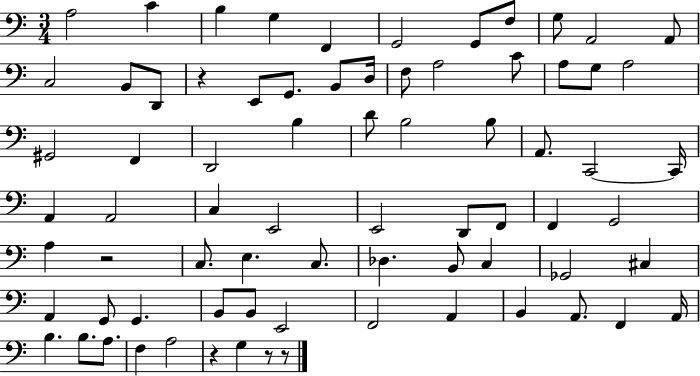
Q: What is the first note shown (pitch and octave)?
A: A3